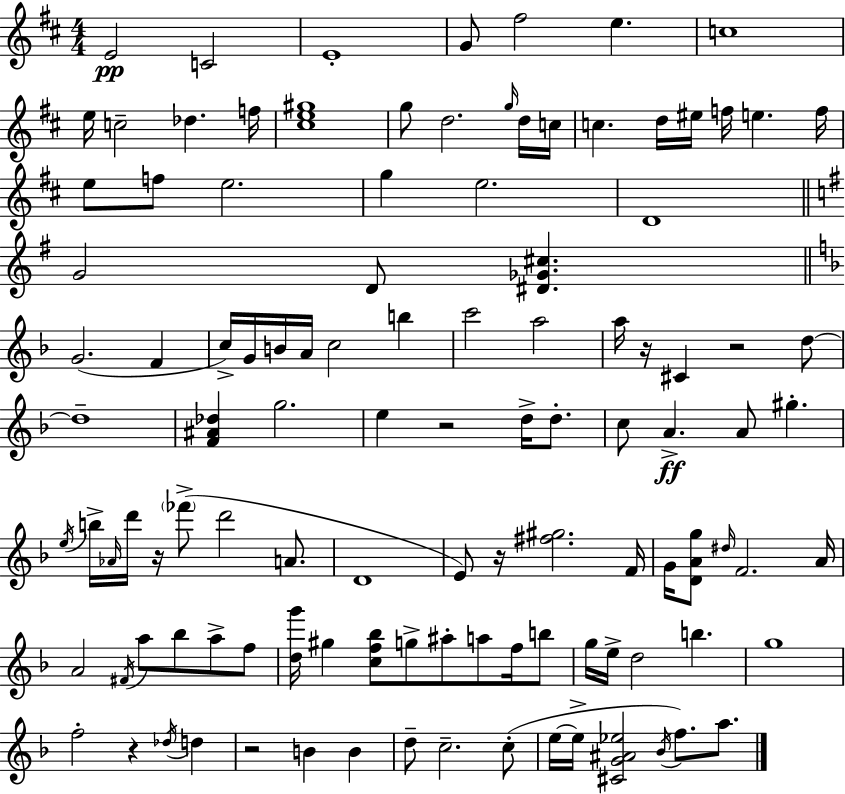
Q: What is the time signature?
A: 4/4